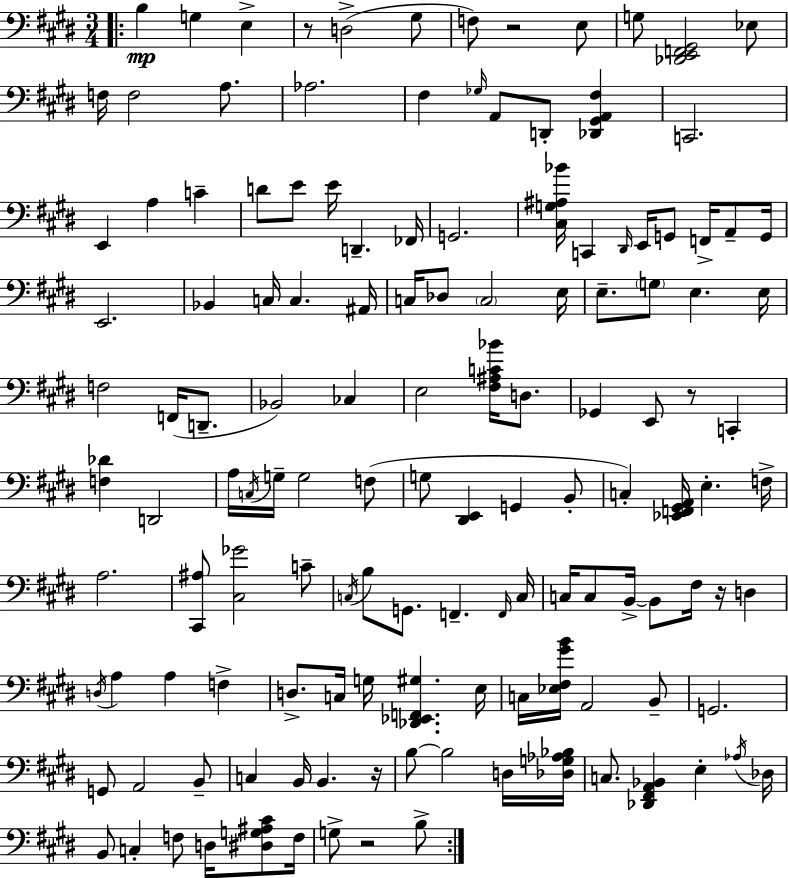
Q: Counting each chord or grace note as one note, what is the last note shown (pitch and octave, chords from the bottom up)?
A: B3